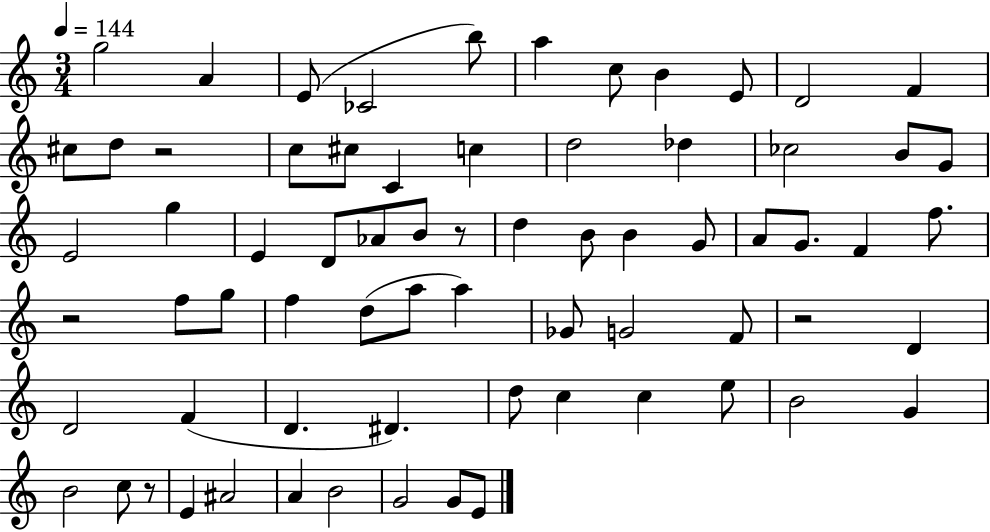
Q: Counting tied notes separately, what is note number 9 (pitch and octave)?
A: E4